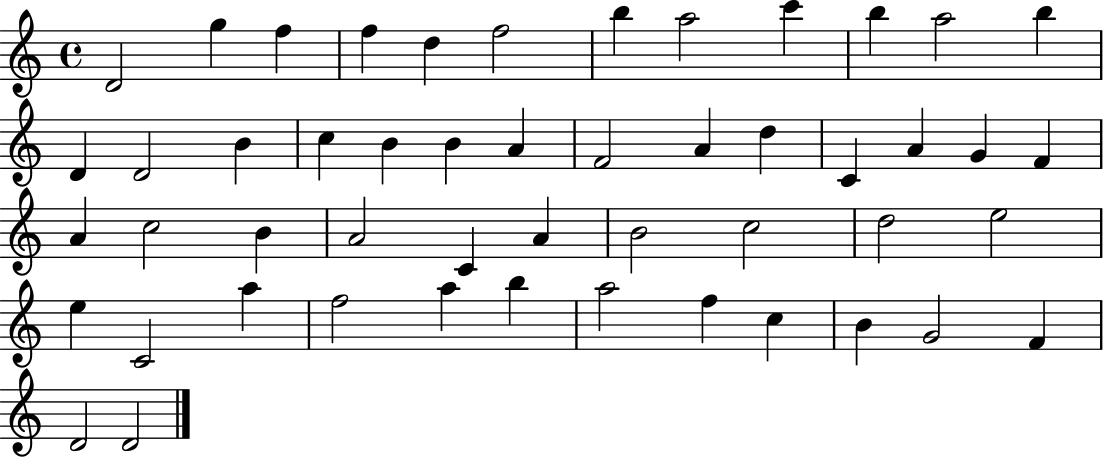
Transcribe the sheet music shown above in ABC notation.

X:1
T:
M:C
L:1/8
K:C
D4 g2 f2 | f2 d2 f4 | b2 a4 c'2 | b2 a4 b2 |
D2 D4 B2 | c2 B2 B2 A2 | F4 A2 d2 | C2 A2 G2 F2 |
A2 c4 B2 | A4 C2 A2 | B4 c4 | d4 e4 |
e2 C4 a2 | f4 a2 b2 | a4 f2 c2 | B2 G4 F2 |
D4 D4 |]